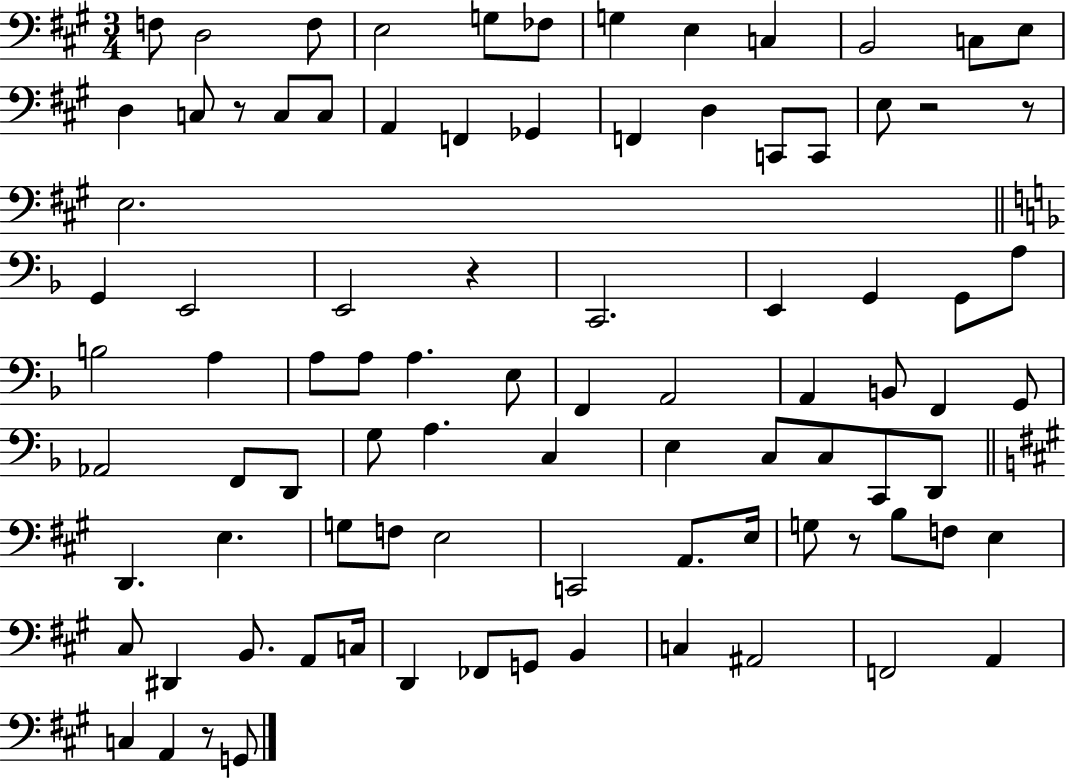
F3/e D3/h F3/e E3/h G3/e Fb3/e G3/q E3/q C3/q B2/h C3/e E3/e D3/q C3/e R/e C3/e C3/e A2/q F2/q Gb2/q F2/q D3/q C2/e C2/e E3/e R/h R/e E3/h. G2/q E2/h E2/h R/q C2/h. E2/q G2/q G2/e A3/e B3/h A3/q A3/e A3/e A3/q. E3/e F2/q A2/h A2/q B2/e F2/q G2/e Ab2/h F2/e D2/e G3/e A3/q. C3/q E3/q C3/e C3/e C2/e D2/e D2/q. E3/q. G3/e F3/e E3/h C2/h A2/e. E3/s G3/e R/e B3/e F3/e E3/q C#3/e D#2/q B2/e. A2/e C3/s D2/q Fb2/e G2/e B2/q C3/q A#2/h F2/h A2/q C3/q A2/q R/e G2/e